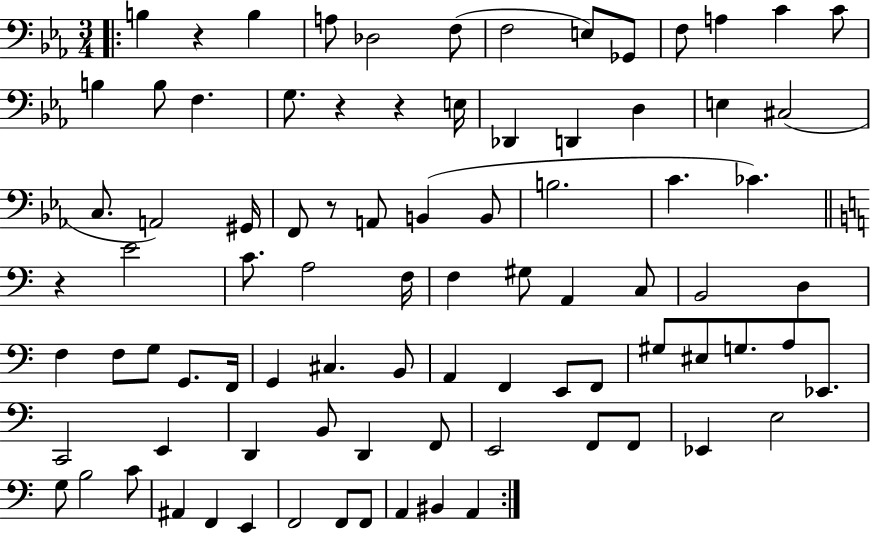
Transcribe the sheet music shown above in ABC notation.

X:1
T:
M:3/4
L:1/8
K:Eb clef=bass
|: =B,2 z2 =B,2 | =A, _D,4 (F, | F,4 =E,) _G,, | F, =A,2 C2 C |
=B,2 =B, F,3 | G,3/2 z2 z2 =E,/2 | _D,,2 =D,,2 =D,2 | =E,2 (^C,4 |
C,3/2 =A,,4) ^G,,/2 | F,, z =A,, (=B,,2 =B,, | =B,6 | C3 _C3) ||
K:C clef=bass
z2 E4 | C3/2 A,4 F,/2 | F,2 ^G, A,,2 C, | B,,4 D,2 |
F,2 F, G, G,,3/2 F,,/2 | G,,2 ^C,3 B,, | A,,2 F,,2 E,, F,, | ^G, ^E, =G,3/2 A, _E,,3/2 |
C,,4 E,,2 | D,,2 B,, D,,2 F,, | E,,4 F,, F,, | _E,,2 =E,4 |
G, B,4 C | ^A,,2 F,,2 E,,2 | F,,4 F,, F,, | A,,2 ^B,,2 A,,2 :|